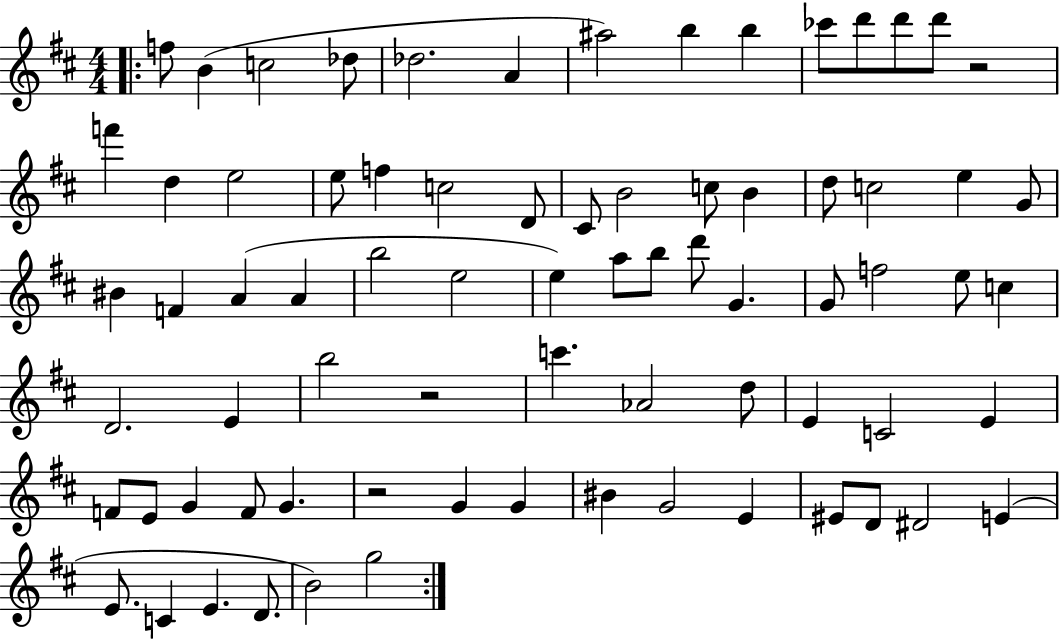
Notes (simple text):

F5/e B4/q C5/h Db5/e Db5/h. A4/q A#5/h B5/q B5/q Cb6/e D6/e D6/e D6/e R/h F6/q D5/q E5/h E5/e F5/q C5/h D4/e C#4/e B4/h C5/e B4/q D5/e C5/h E5/q G4/e B#4/q F4/q A4/q A4/q B5/h E5/h E5/q A5/e B5/e D6/e G4/q. G4/e F5/h E5/e C5/q D4/h. E4/q B5/h R/h C6/q. Ab4/h D5/e E4/q C4/h E4/q F4/e E4/e G4/q F4/e G4/q. R/h G4/q G4/q B#4/q G4/h E4/q E#4/e D4/e D#4/h E4/q E4/e. C4/q E4/q. D4/e. B4/h G5/h